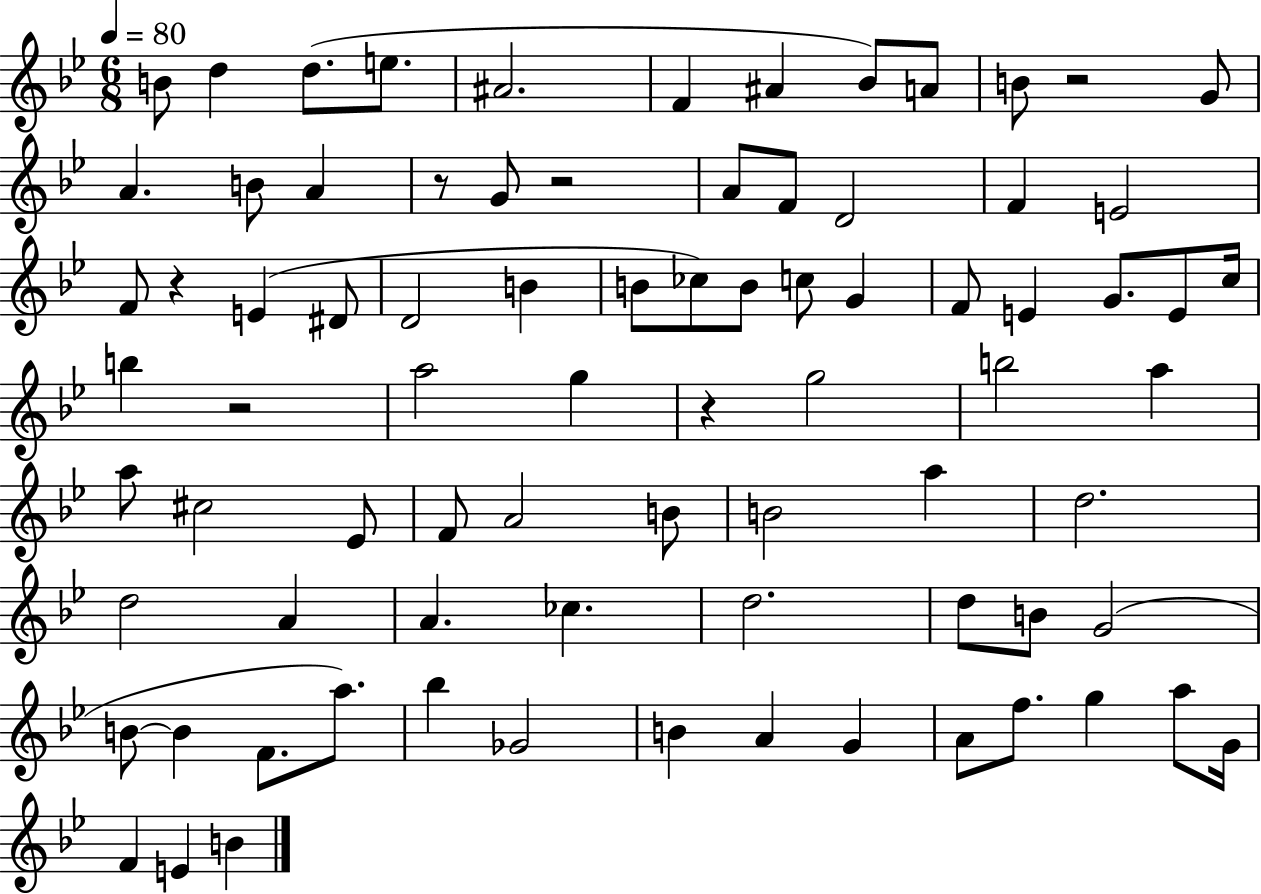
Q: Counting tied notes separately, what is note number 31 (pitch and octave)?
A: F4